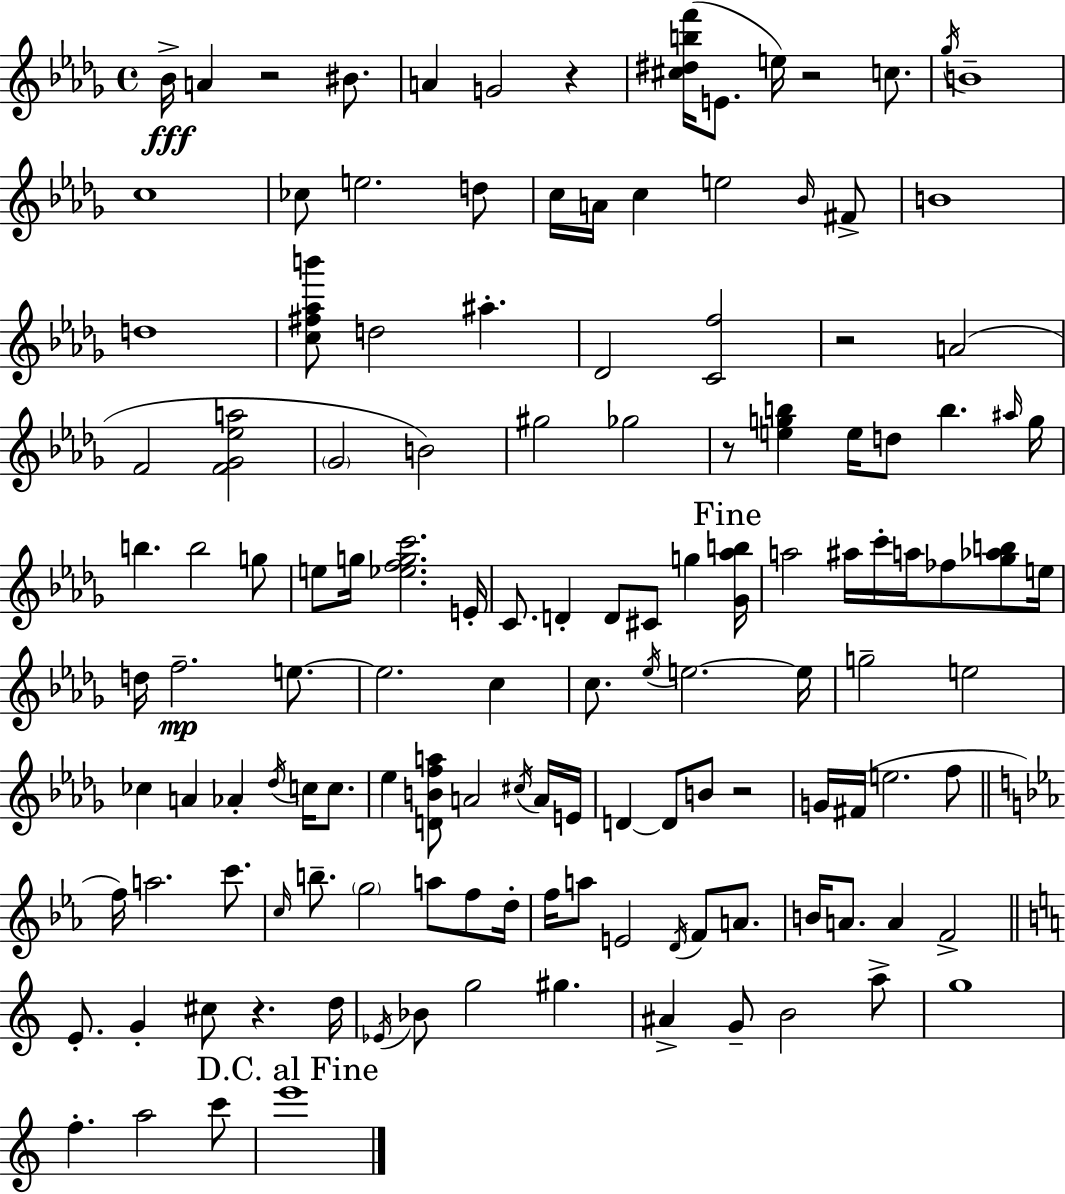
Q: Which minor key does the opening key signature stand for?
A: Bb minor